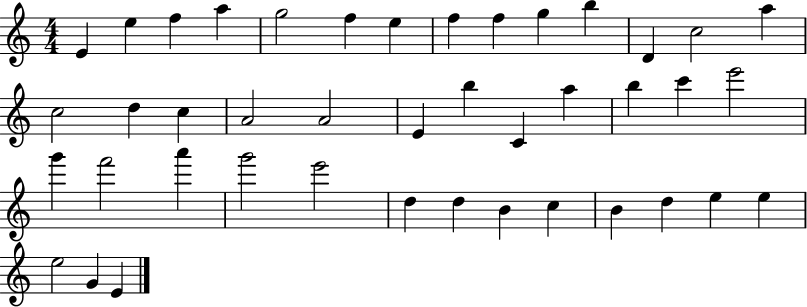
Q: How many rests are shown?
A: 0